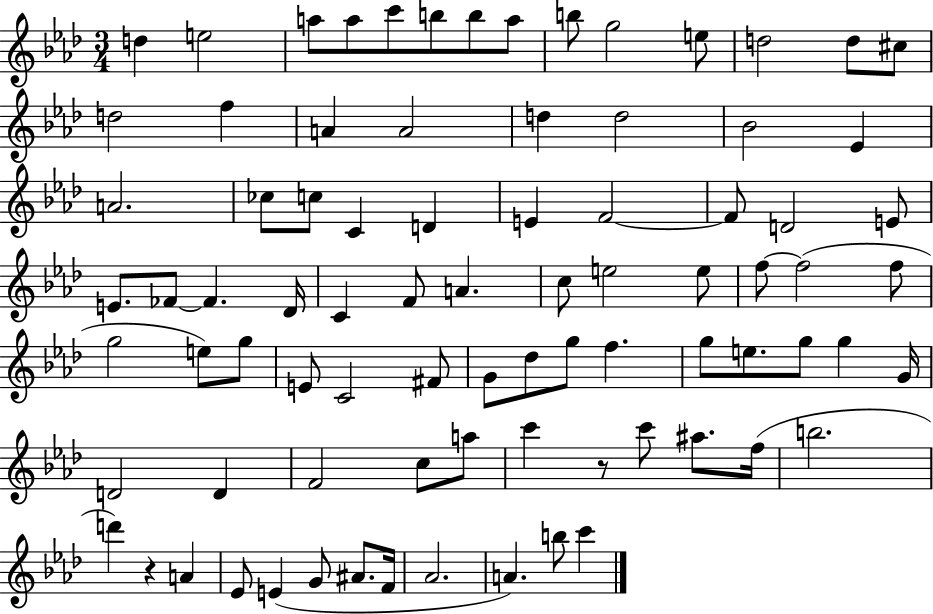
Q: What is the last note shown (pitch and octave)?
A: C6